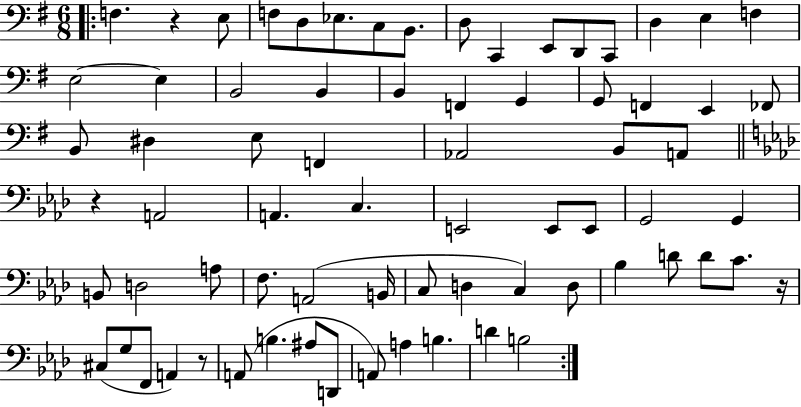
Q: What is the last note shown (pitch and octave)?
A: B3